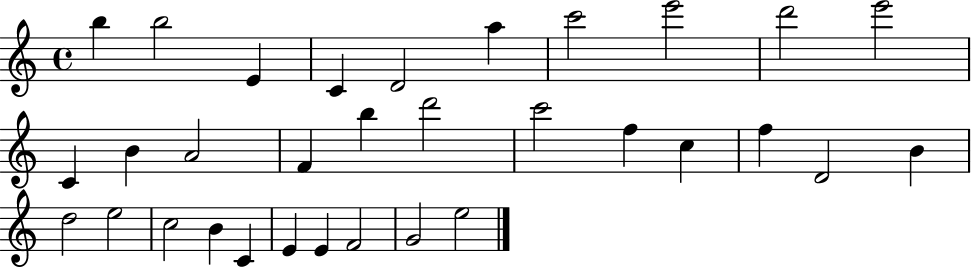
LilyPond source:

{
  \clef treble
  \time 4/4
  \defaultTimeSignature
  \key c \major
  b''4 b''2 e'4 | c'4 d'2 a''4 | c'''2 e'''2 | d'''2 e'''2 | \break c'4 b'4 a'2 | f'4 b''4 d'''2 | c'''2 f''4 c''4 | f''4 d'2 b'4 | \break d''2 e''2 | c''2 b'4 c'4 | e'4 e'4 f'2 | g'2 e''2 | \break \bar "|."
}